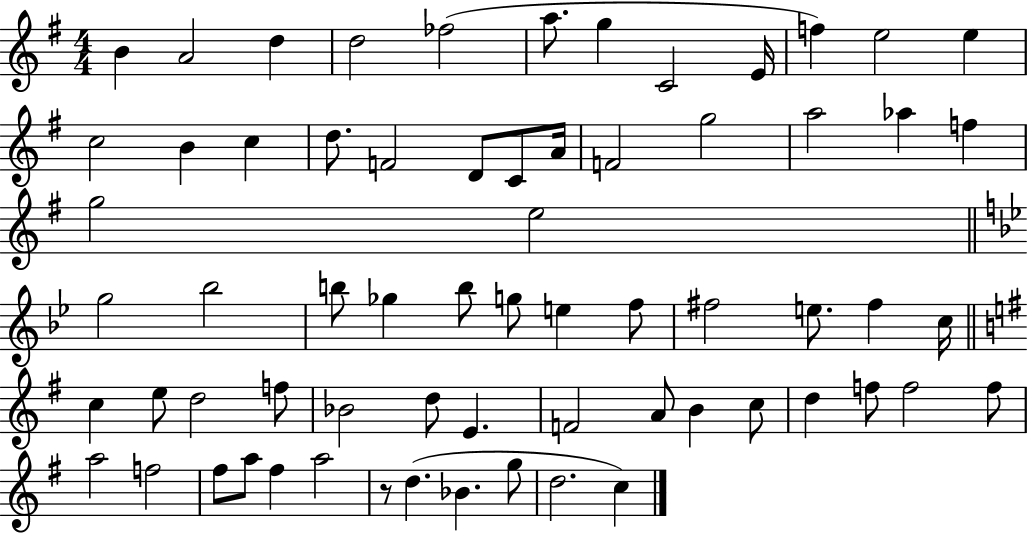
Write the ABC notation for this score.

X:1
T:
M:4/4
L:1/8
K:G
B2 A4 d2 | d4 (_f4 | a3/2 g2 C4 E/2 | =f2) e4 e2 |
c4 B2 c2 | d3/2 =F4 D C A/2 | =F4 g4 | a4 _a2 =f2 |
g4 e4 ||
K:Bb
g4 b4 | =b _g2 =b =g =e2 f | ^f4 =e3/2 ^f2 c/2 ||
K:Em
c2 e d4 =f | _B4 d E3 | =F4 A B2 c | d2 =f =f4 =f |
a4 =f4 | f a f2 a4 | z (d3 _B3 g | d6 c2) |]